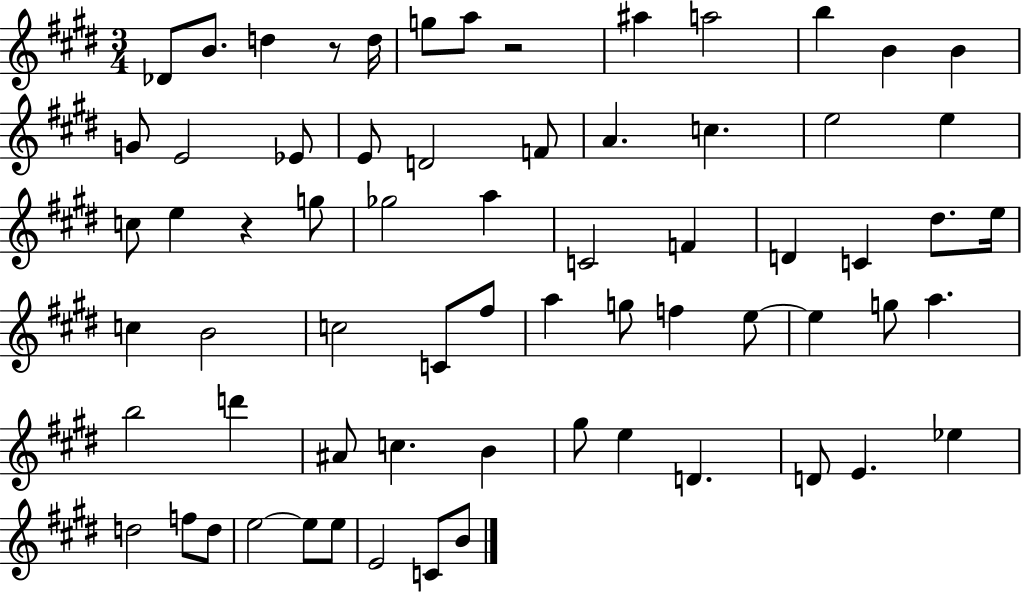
{
  \clef treble
  \numericTimeSignature
  \time 3/4
  \key e \major
  des'8 b'8. d''4 r8 d''16 | g''8 a''8 r2 | ais''4 a''2 | b''4 b'4 b'4 | \break g'8 e'2 ees'8 | e'8 d'2 f'8 | a'4. c''4. | e''2 e''4 | \break c''8 e''4 r4 g''8 | ges''2 a''4 | c'2 f'4 | d'4 c'4 dis''8. e''16 | \break c''4 b'2 | c''2 c'8 fis''8 | a''4 g''8 f''4 e''8~ | e''4 g''8 a''4. | \break b''2 d'''4 | ais'8 c''4. b'4 | gis''8 e''4 d'4. | d'8 e'4. ees''4 | \break d''2 f''8 d''8 | e''2~ e''8 e''8 | e'2 c'8 b'8 | \bar "|."
}